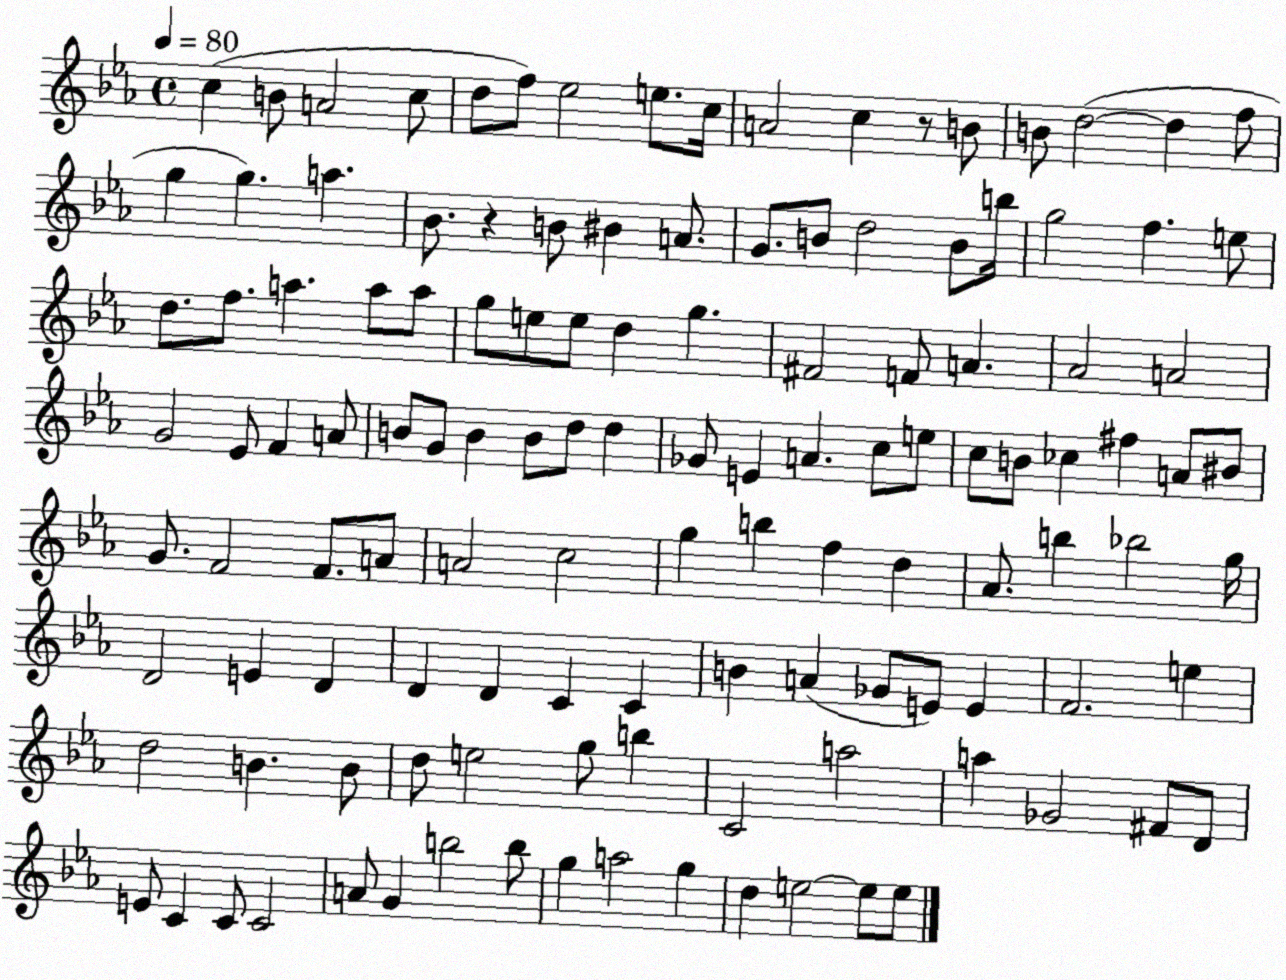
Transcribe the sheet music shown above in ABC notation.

X:1
T:
M:C
L:1/8
Q:1/4=80
K:Eb
(c2 =B =A4 c | d f) e4 =e3/2 c/2 | =A4 c2 z =B | =B (d4- d2 f |
g2 g3) =a3 | B3/2 z2 =B ^B2 =A3/2 | G3/2 =B d4 =B =b/2 | g4 f3 =e |
d3/2 f3/2 =a3 =a =a | g =e =e d2 g3 | ^F4 =F =A3 | A4 =A4 |
G4 E F2 =A | =B G =B2 =B d d2 | _G =E2 =A3 c =e | c =B _c2 ^f2 =A ^B |
G3/2 F4 F3/2 =A | =A4 c4 | g2 =b2 f2 d2 | A3/2 =b2 _b4 g/2 |
D4 =E2 D2 | D2 D2 C2 C2 | =B2 (=A2 _G =E) =E2 | F6 =e2 |
d4 =B3 =B | d =e4 g =b2 | C4 =a4 | =a2 _G4 ^F D |
=E C2 C C4 | =A G2 =b4 =b | g2 =a4 g2 | d2 =e4- =e =e |]